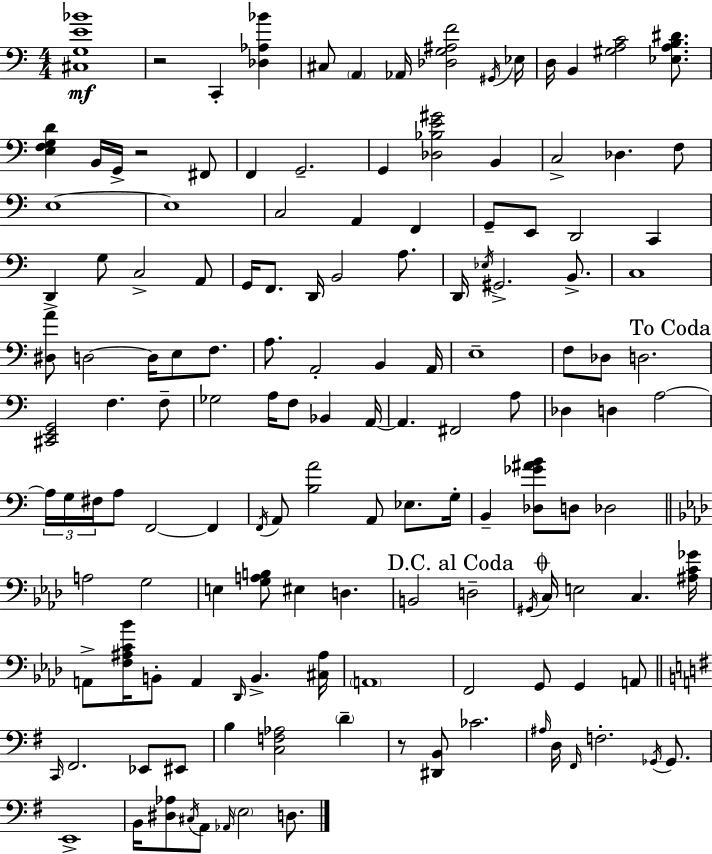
[C#3,G3,E4,Bb4]/w R/h C2/q [Db3,Ab3,Bb4]/q C#3/e A2/q Ab2/s [Db3,G3,A#3,F4]/h {G#2/s} Eb3/s D3/s B2/q [G#3,A3,C4]/h [Eb3,A3,B3,D#4]/e. [E3,F3,G3,D4]/q B2/s G2/s R/h F#2/e F2/q G2/h. G2/q [Db3,Bb3,E4,G#4]/h B2/q C3/h Db3/q. F3/e E3/w E3/w C3/h A2/q F2/q G2/e E2/e D2/h C2/q D2/q G3/e C3/h A2/e G2/s F2/e. D2/s B2/h A3/e. D2/s {Eb3/s} G#2/h. B2/e. C3/w [D#3,A4]/e D3/h D3/s E3/e F3/e. A3/e. A2/h B2/q A2/s E3/w F3/e Db3/e D3/h. [C#2,E2,G2]/h F3/q. F3/e Gb3/h A3/s F3/e Bb2/q A2/s A2/q. F#2/h A3/e Db3/q D3/q A3/h 3(A3/s G3/s F#3/s) A3/e F2/h F2/q {F2/s} A2/e [B3,A4]/h A2/e Eb3/e. G3/s B2/q [Db3,Gb4,A#4,B4]/e D3/e Db3/h A3/h G3/h E3/q [G3,A3,B3]/e E#3/q D3/q. B2/h D3/h {G#2/s} C3/s E3/h C3/q. [A#3,C4,Gb4]/s A2/e [F3,A#3,C4,Bb4]/s B2/e A2/q {Db2/s} B2/q. [C#3,A#3]/s A2/w F2/h G2/e G2/q A2/e {C2/s} F#2/h. Eb2/e E#2/e B3/q [C3,F3,Ab3]/h D4/q R/e [D#2,B2]/e Cb4/h. {A#3/s} D3/s {F#2/s} F3/h. {Gb2/s} Gb2/e. E2/w B2/s [D#3,Ab3]/e {C#3/s} A2/e {Ab2/s} E3/h D3/e.